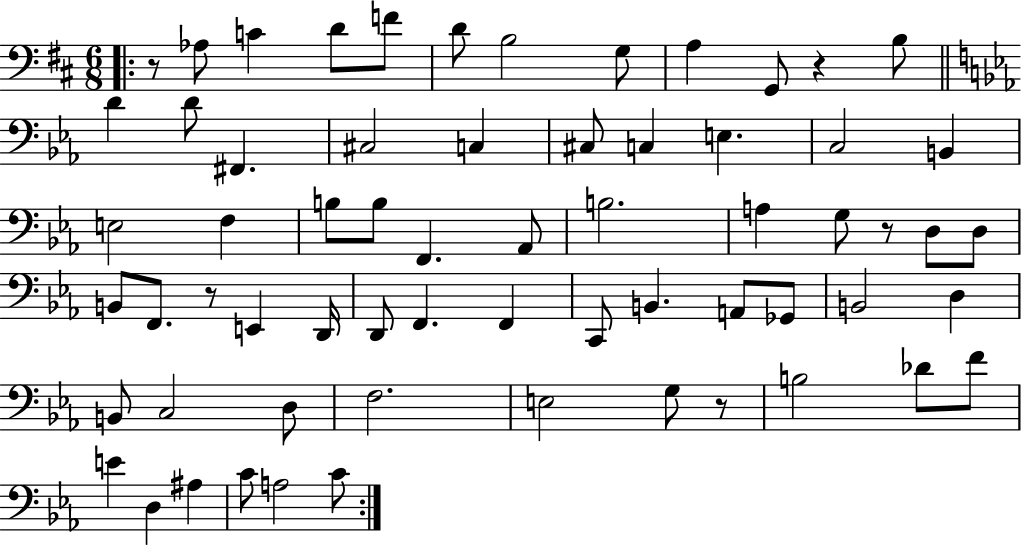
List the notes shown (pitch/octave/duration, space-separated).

R/e Ab3/e C4/q D4/e F4/e D4/e B3/h G3/e A3/q G2/e R/q B3/e D4/q D4/e F#2/q. C#3/h C3/q C#3/e C3/q E3/q. C3/h B2/q E3/h F3/q B3/e B3/e F2/q. Ab2/e B3/h. A3/q G3/e R/e D3/e D3/e B2/e F2/e. R/e E2/q D2/s D2/e F2/q. F2/q C2/e B2/q. A2/e Gb2/e B2/h D3/q B2/e C3/h D3/e F3/h. E3/h G3/e R/e B3/h Db4/e F4/e E4/q D3/q A#3/q C4/e A3/h C4/e